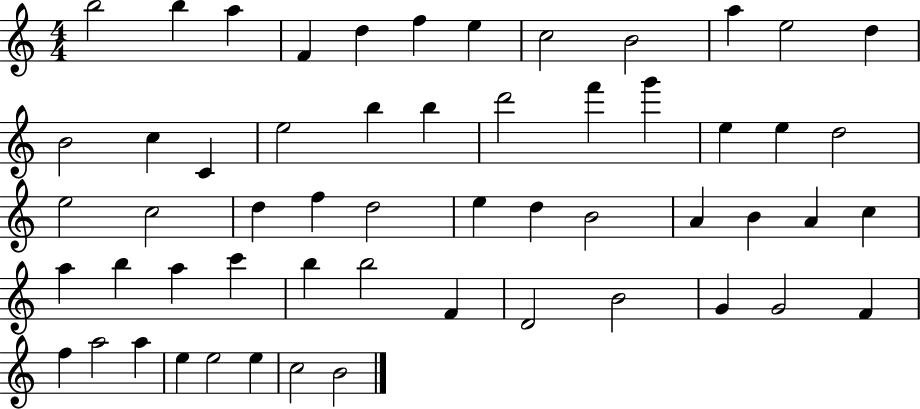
{
  \clef treble
  \numericTimeSignature
  \time 4/4
  \key c \major
  b''2 b''4 a''4 | f'4 d''4 f''4 e''4 | c''2 b'2 | a''4 e''2 d''4 | \break b'2 c''4 c'4 | e''2 b''4 b''4 | d'''2 f'''4 g'''4 | e''4 e''4 d''2 | \break e''2 c''2 | d''4 f''4 d''2 | e''4 d''4 b'2 | a'4 b'4 a'4 c''4 | \break a''4 b''4 a''4 c'''4 | b''4 b''2 f'4 | d'2 b'2 | g'4 g'2 f'4 | \break f''4 a''2 a''4 | e''4 e''2 e''4 | c''2 b'2 | \bar "|."
}